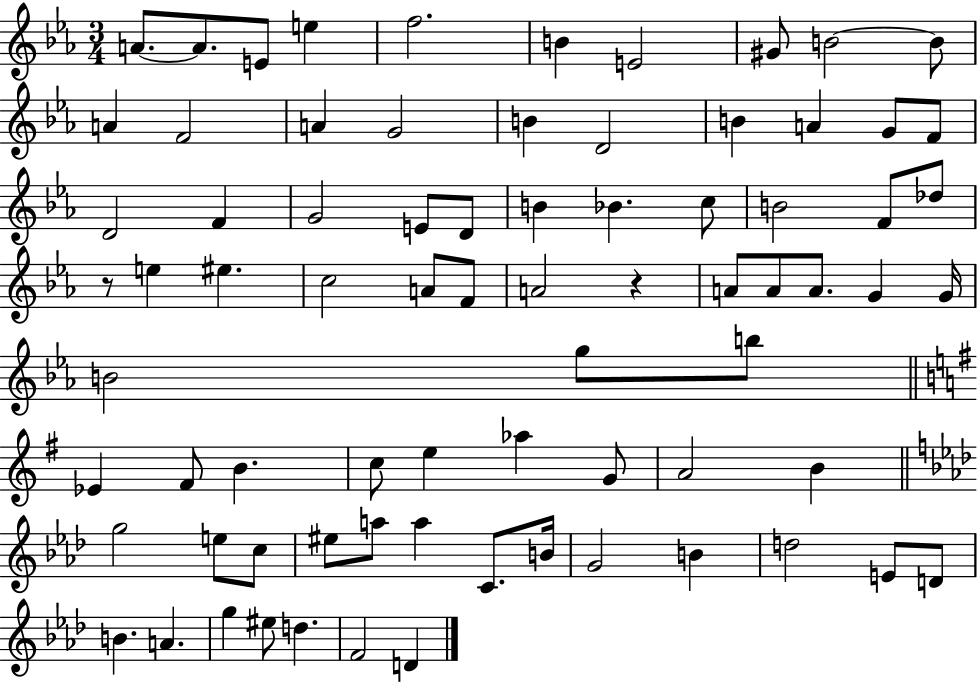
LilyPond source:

{
  \clef treble
  \numericTimeSignature
  \time 3/4
  \key ees \major
  a'8.~ a'8. e'8 e''4 | f''2. | b'4 e'2 | gis'8 b'2~ b'8 | \break a'4 f'2 | a'4 g'2 | b'4 d'2 | b'4 a'4 g'8 f'8 | \break d'2 f'4 | g'2 e'8 d'8 | b'4 bes'4. c''8 | b'2 f'8 des''8 | \break r8 e''4 eis''4. | c''2 a'8 f'8 | a'2 r4 | a'8 a'8 a'8. g'4 g'16 | \break b'2 g''8 b''8 | \bar "||" \break \key g \major ees'4 fis'8 b'4. | c''8 e''4 aes''4 g'8 | a'2 b'4 | \bar "||" \break \key aes \major g''2 e''8 c''8 | eis''8 a''8 a''4 c'8. b'16 | g'2 b'4 | d''2 e'8 d'8 | \break b'4. a'4. | g''4 eis''8 d''4. | f'2 d'4 | \bar "|."
}